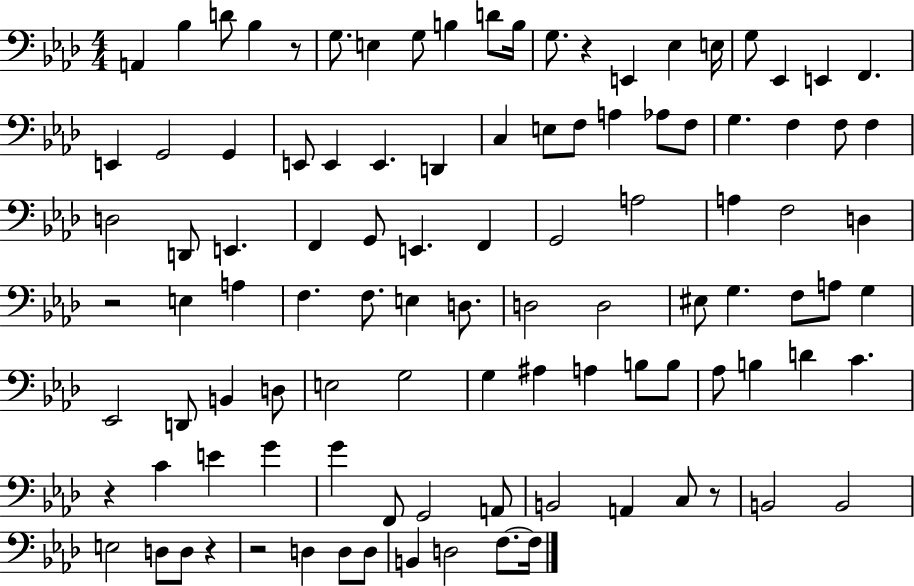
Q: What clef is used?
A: bass